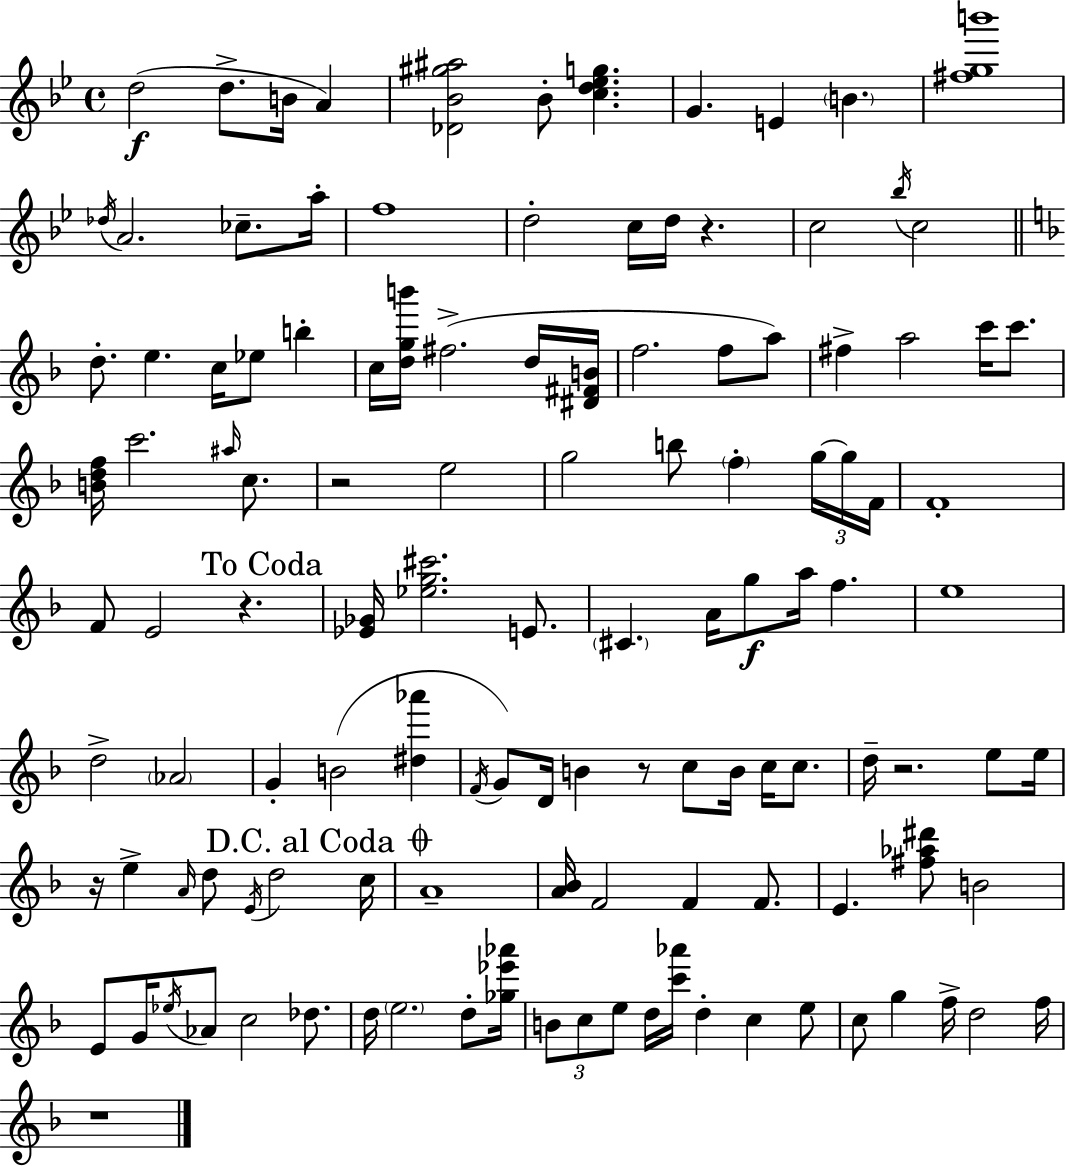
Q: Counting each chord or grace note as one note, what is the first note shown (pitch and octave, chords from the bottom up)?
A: D5